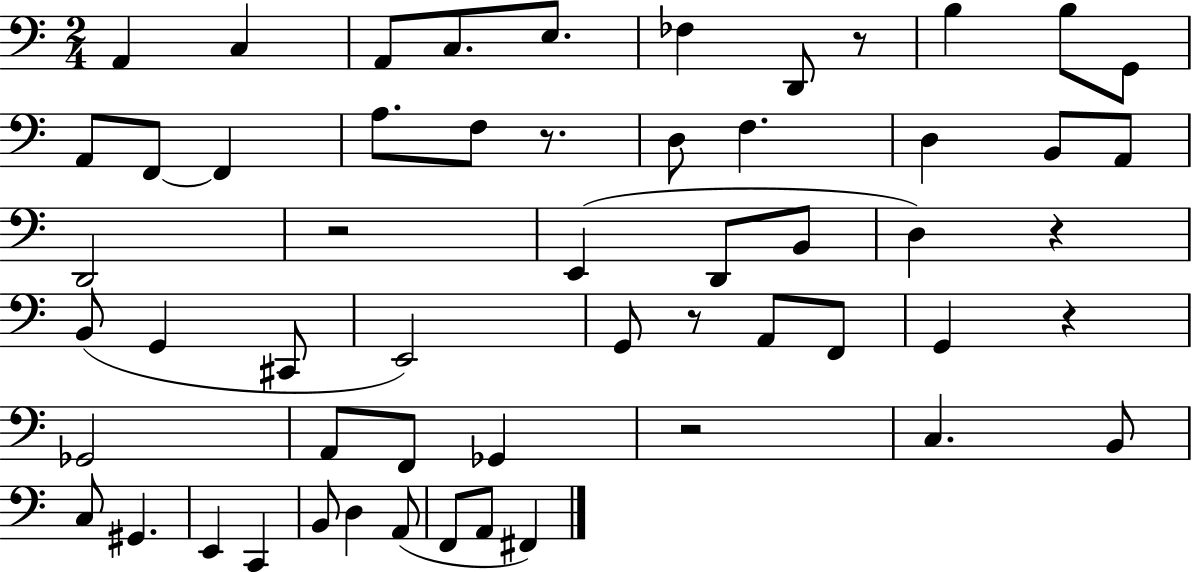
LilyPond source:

{
  \clef bass
  \numericTimeSignature
  \time 2/4
  \key c \major
  a,4 c4 | a,8 c8. e8. | fes4 d,8 r8 | b4 b8 g,8 | \break a,8 f,8~ f,4 | a8. f8 r8. | d8 f4. | d4 b,8 a,8 | \break d,2 | r2 | e,4( d,8 b,8 | d4) r4 | \break b,8( g,4 cis,8 | e,2) | g,8 r8 a,8 f,8 | g,4 r4 | \break ges,2 | a,8 f,8 ges,4 | r2 | c4. b,8 | \break c8 gis,4. | e,4 c,4 | b,8 d4 a,8( | f,8 a,8 fis,4) | \break \bar "|."
}